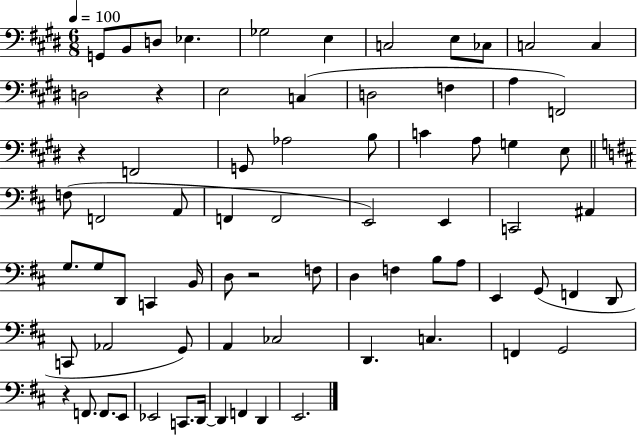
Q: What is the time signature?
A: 6/8